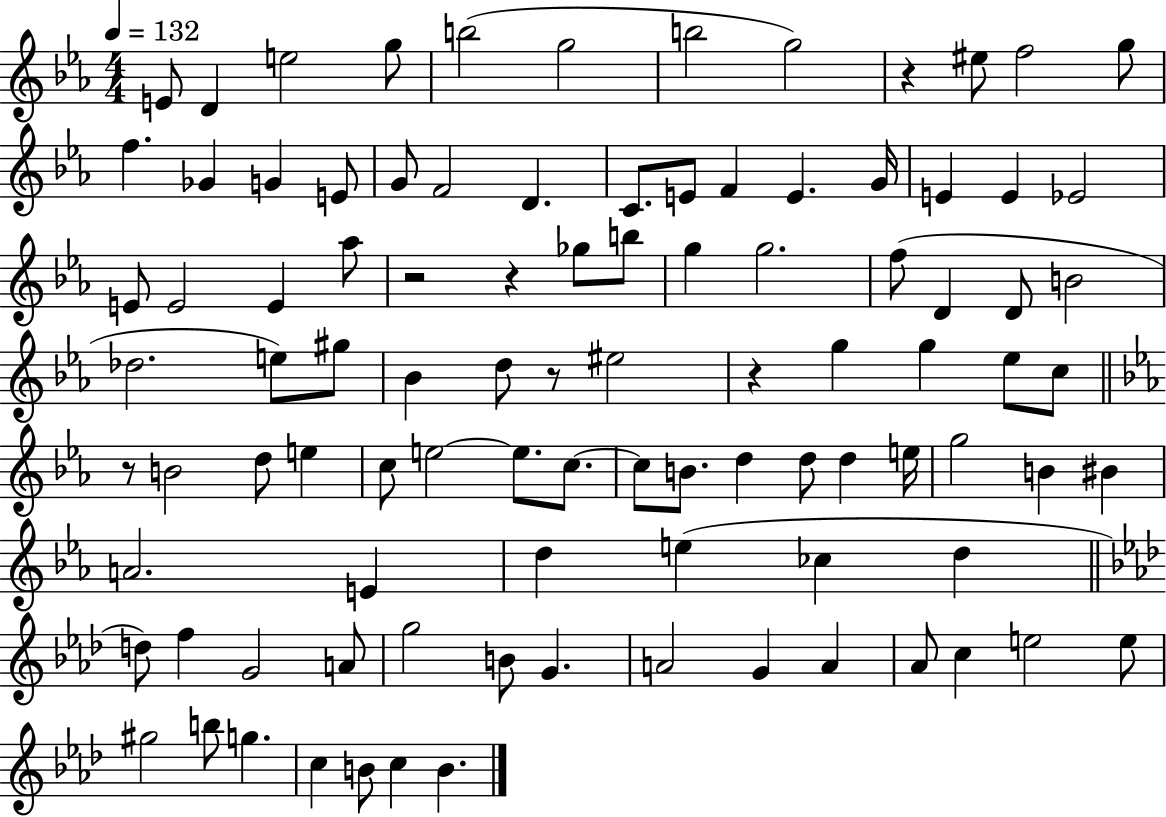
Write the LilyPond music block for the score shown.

{
  \clef treble
  \numericTimeSignature
  \time 4/4
  \key ees \major
  \tempo 4 = 132
  e'8 d'4 e''2 g''8 | b''2( g''2 | b''2 g''2) | r4 eis''8 f''2 g''8 | \break f''4. ges'4 g'4 e'8 | g'8 f'2 d'4. | c'8. e'8 f'4 e'4. g'16 | e'4 e'4 ees'2 | \break e'8 e'2 e'4 aes''8 | r2 r4 ges''8 b''8 | g''4 g''2. | f''8( d'4 d'8 b'2 | \break des''2. e''8) gis''8 | bes'4 d''8 r8 eis''2 | r4 g''4 g''4 ees''8 c''8 | \bar "||" \break \key ees \major r8 b'2 d''8 e''4 | c''8 e''2~ e''8. c''8.~ | c''8 b'8. d''4 d''8 d''4 e''16 | g''2 b'4 bis'4 | \break a'2. e'4 | d''4 e''4( ces''4 d''4 | \bar "||" \break \key aes \major d''8) f''4 g'2 a'8 | g''2 b'8 g'4. | a'2 g'4 a'4 | aes'8 c''4 e''2 e''8 | \break gis''2 b''8 g''4. | c''4 b'8 c''4 b'4. | \bar "|."
}